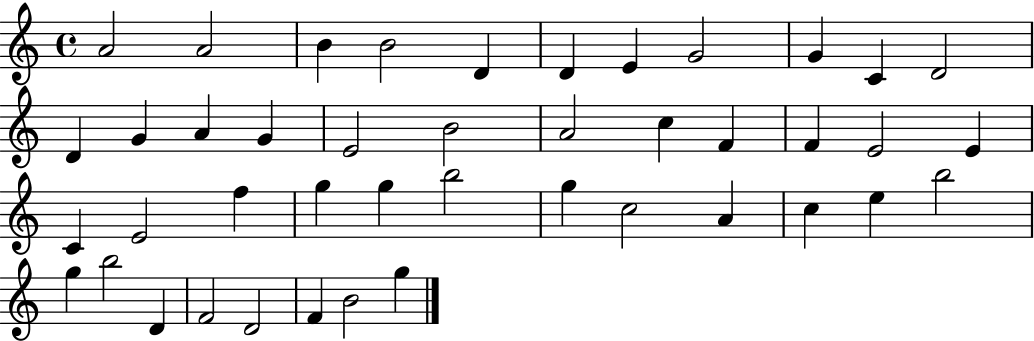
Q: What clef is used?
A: treble